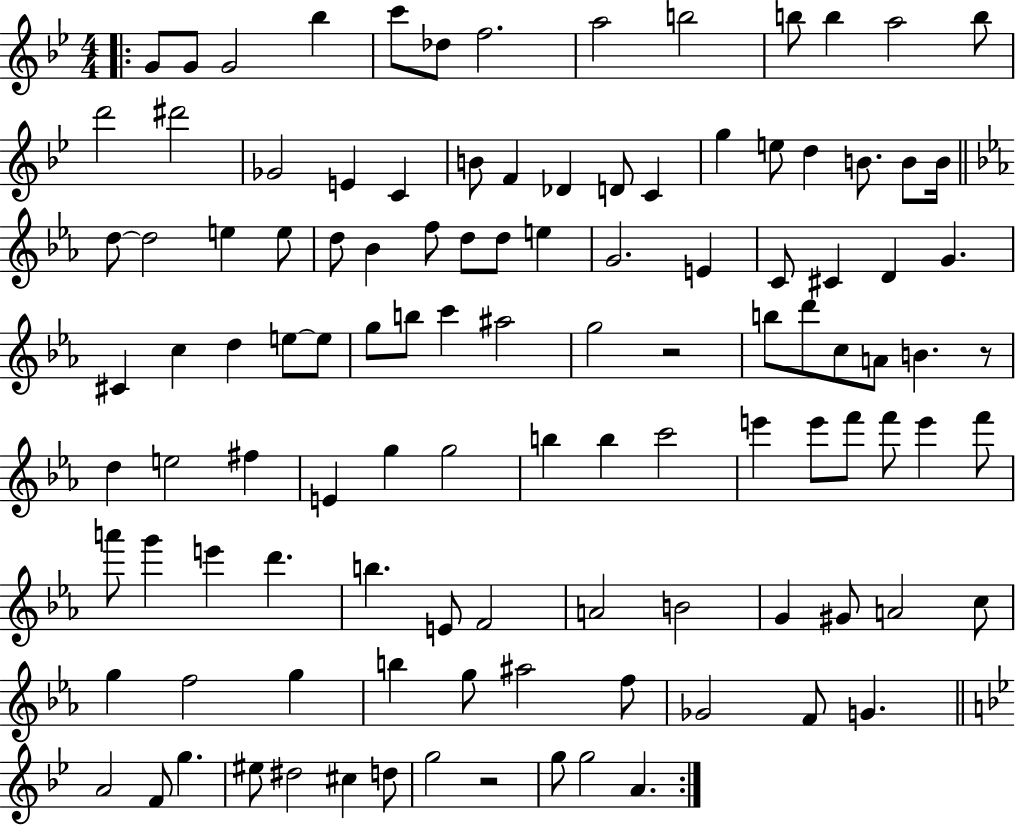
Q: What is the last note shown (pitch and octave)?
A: A4